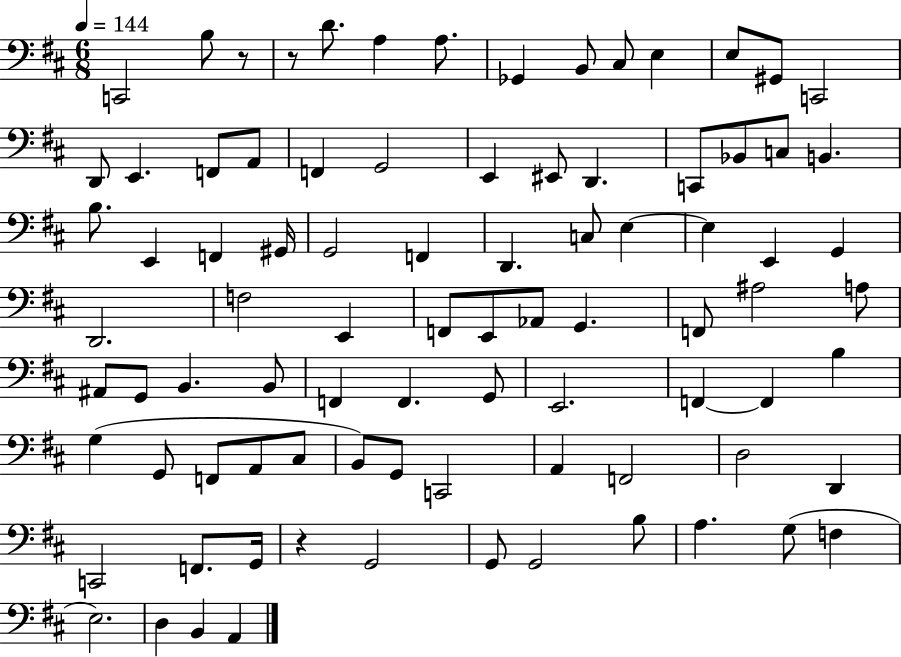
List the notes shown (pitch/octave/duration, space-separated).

C2/h B3/e R/e R/e D4/e. A3/q A3/e. Gb2/q B2/e C#3/e E3/q E3/e G#2/e C2/h D2/e E2/q. F2/e A2/e F2/q G2/h E2/q E#2/e D2/q. C2/e Bb2/e C3/e B2/q. B3/e. E2/q F2/q G#2/s G2/h F2/q D2/q. C3/e E3/q E3/q E2/q G2/q D2/h. F3/h E2/q F2/e E2/e Ab2/e G2/q. F2/e A#3/h A3/e A#2/e G2/e B2/q. B2/e F2/q F2/q. G2/e E2/h. F2/q F2/q B3/q G3/q G2/e F2/e A2/e C#3/e B2/e G2/e C2/h A2/q F2/h D3/h D2/q C2/h F2/e. G2/s R/q G2/h G2/e G2/h B3/e A3/q. G3/e F3/q E3/h. D3/q B2/q A2/q